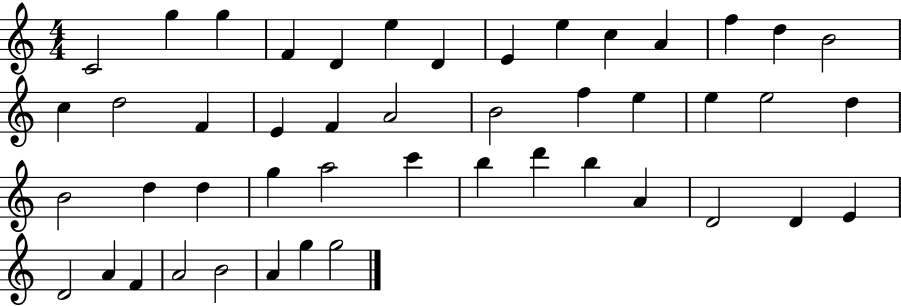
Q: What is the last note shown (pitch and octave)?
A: G5